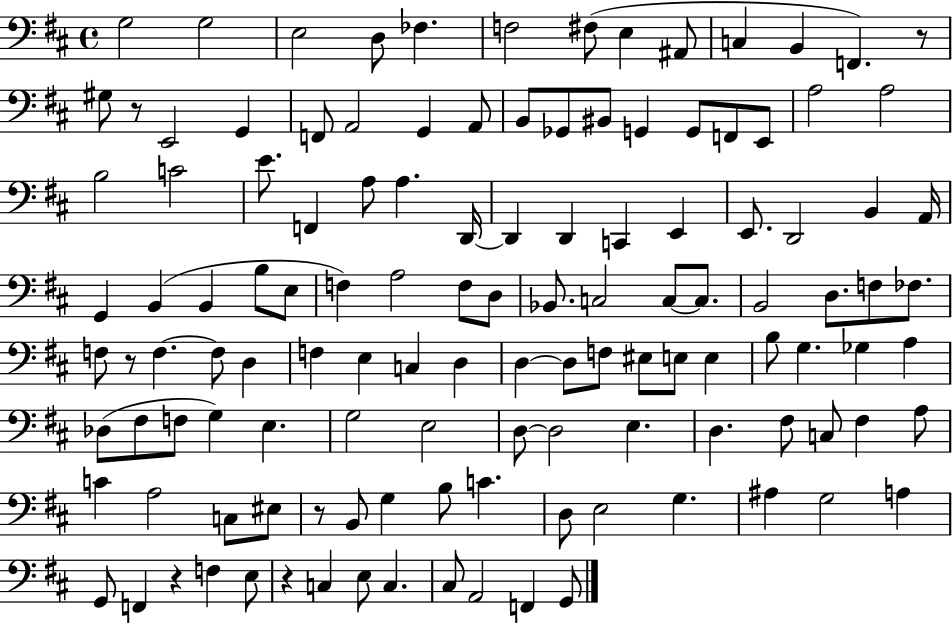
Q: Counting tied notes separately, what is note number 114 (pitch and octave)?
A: C3